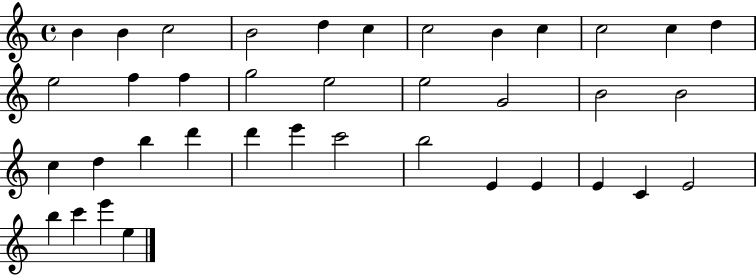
X:1
T:
M:C
L:1/8
K:C
B2 B2 c4 | B4 d2 c2 | c4 B2 c2 | c4 c2 d2 |
e4 f2 f2 | g4 e4 | e4 G4 | B4 B4 |
c2 d2 b2 d'2 | d'2 e'2 c'4 | b4 E2 E2 | E2 C2 E4 |
b2 c'2 e'2 e2 |]